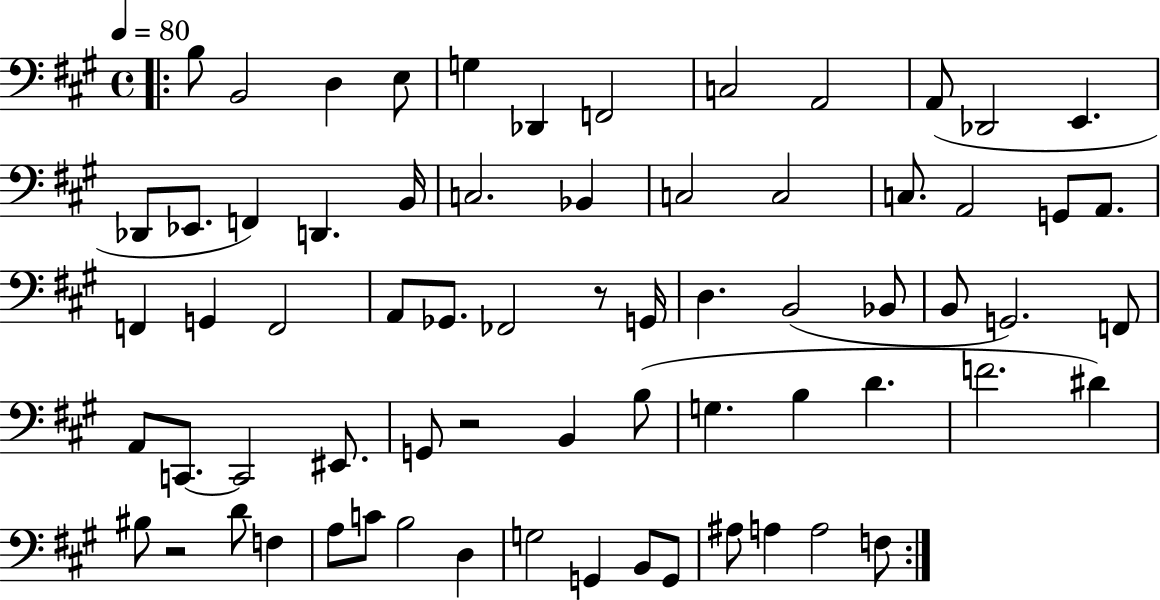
B3/e B2/h D3/q E3/e G3/q Db2/q F2/h C3/h A2/h A2/e Db2/h E2/q. Db2/e Eb2/e. F2/q D2/q. B2/s C3/h. Bb2/q C3/h C3/h C3/e. A2/h G2/e A2/e. F2/q G2/q F2/h A2/e Gb2/e. Fb2/h R/e G2/s D3/q. B2/h Bb2/e B2/e G2/h. F2/e A2/e C2/e. C2/h E#2/e. G2/e R/h B2/q B3/e G3/q. B3/q D4/q. F4/h. D#4/q B#3/e R/h D4/e F3/q A3/e C4/e B3/h D3/q G3/h G2/q B2/e G2/e A#3/e A3/q A3/h F3/e